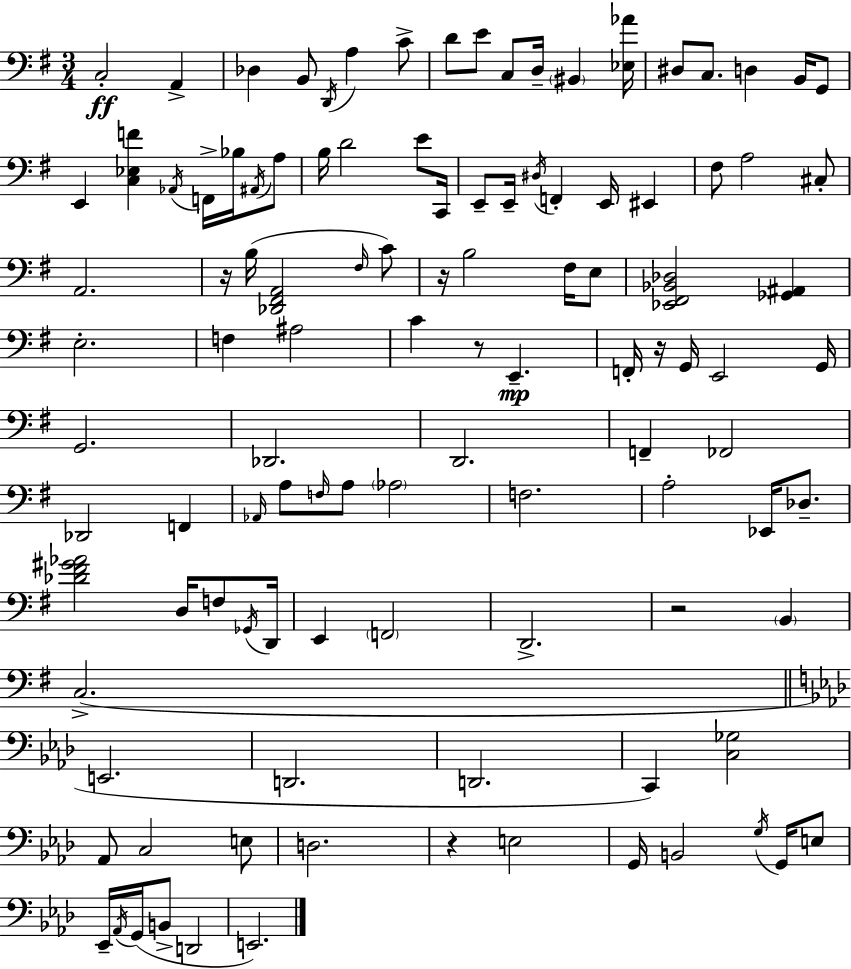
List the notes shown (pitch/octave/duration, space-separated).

C3/h A2/q Db3/q B2/e {D2/s} A3/q C4/e D4/e E4/e C3/e D3/s B#2/q [Eb3,Ab4]/s D#3/e C3/e. D3/q B2/s G2/e E2/q [C3,Eb3,F4]/q {Ab2/s} F2/s Bb3/s {A#2/s} A3/e B3/s D4/h E4/e C2/s E2/e E2/s {D#3/s} F2/q E2/s E#2/q F#3/e A3/h C#3/e A2/h. R/s B3/s [Db2,F#2,A2]/h {F#3/s} C4/e R/s B3/h F#3/s E3/e [Eb2,F#2,Bb2,Db3]/h [Gb2,A#2]/q E3/h. F3/q A#3/h C4/q R/e E2/q. F2/s R/s G2/s E2/h G2/s G2/h. Db2/h. D2/h. F2/q Fb2/h Db2/h F2/q {Ab2/s} A3/e {F3/s} A3/e Ab3/h F3/h. A3/h Eb2/s Db3/e. [Db4,F#4,G#4,Ab4]/h D3/s F3/e {Gb2/s} D2/s E2/q F2/h D2/h. R/h B2/q C3/h. E2/h. D2/h. D2/h. C2/q [C3,Gb3]/h Ab2/e C3/h E3/e D3/h. R/q E3/h G2/s B2/h {G3/s} G2/s E3/e Eb2/s {Ab2/s} G2/s B2/e D2/h E2/h.